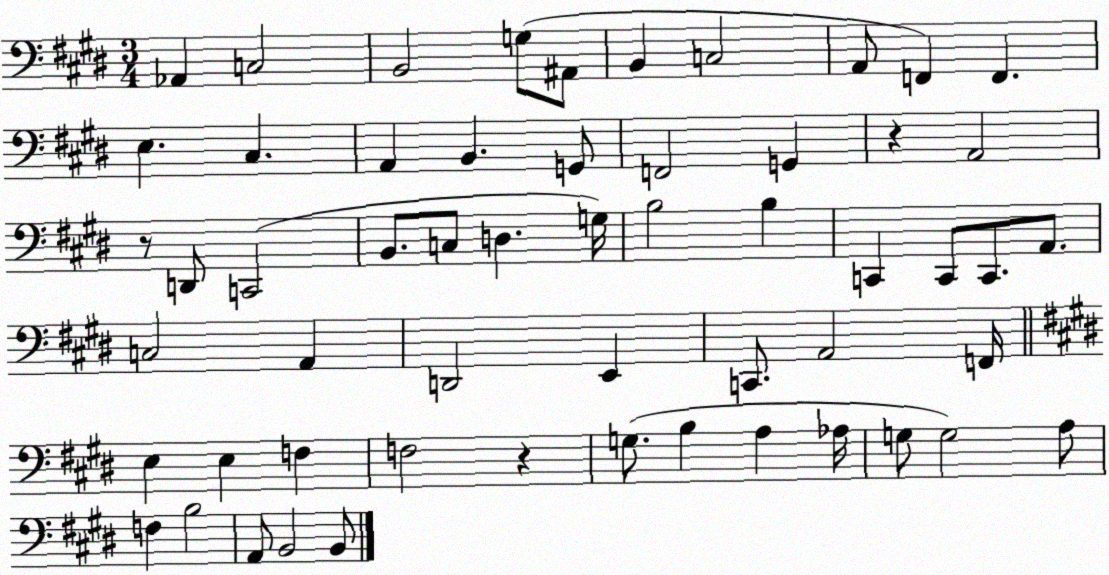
X:1
T:
M:3/4
L:1/8
K:E clef=bass
_A,,2 =C,4 | B,,4 (=G, ^A,, | B,,2 =C,4 | A,, =F,,2) =F,,3 |
E,3 C,3 | A,,2 B,,3 =G,, | =F,,4 =G,,2 | z2 A,,4 |
z =D,, (=C,,4 | B,,3/2 =C, =D,3 =G,/2) | B,4 B,2 | =C,,2 =C,, =C,,3/2 A,,3/2 |
=C,4 A,,2 | =D,,4 E,,2 | =C,,3/2 A,,4 =F,,/2 ||
K:E clef=bass
E,2 E,2 =F,2 | =F,4 z2 | (=G,3/2 B,2 A,2 _A,/2 | =G, =G,4) A, |
=F,2 B,4 | A,, B,,4 B,, |]